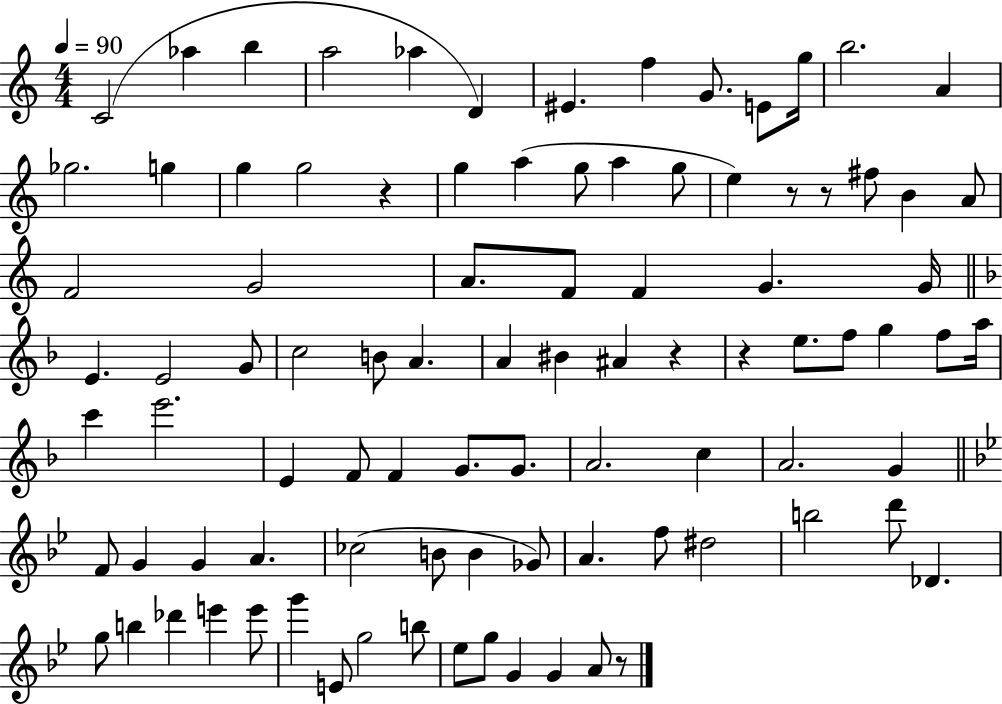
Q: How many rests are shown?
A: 6